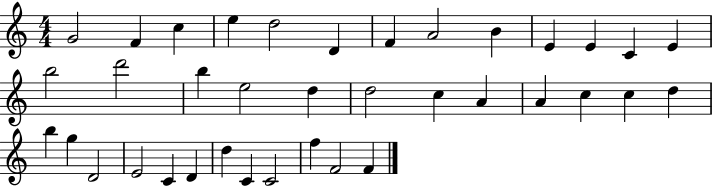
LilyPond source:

{
  \clef treble
  \numericTimeSignature
  \time 4/4
  \key c \major
  g'2 f'4 c''4 | e''4 d''2 d'4 | f'4 a'2 b'4 | e'4 e'4 c'4 e'4 | \break b''2 d'''2 | b''4 e''2 d''4 | d''2 c''4 a'4 | a'4 c''4 c''4 d''4 | \break b''4 g''4 d'2 | e'2 c'4 d'4 | d''4 c'4 c'2 | f''4 f'2 f'4 | \break \bar "|."
}